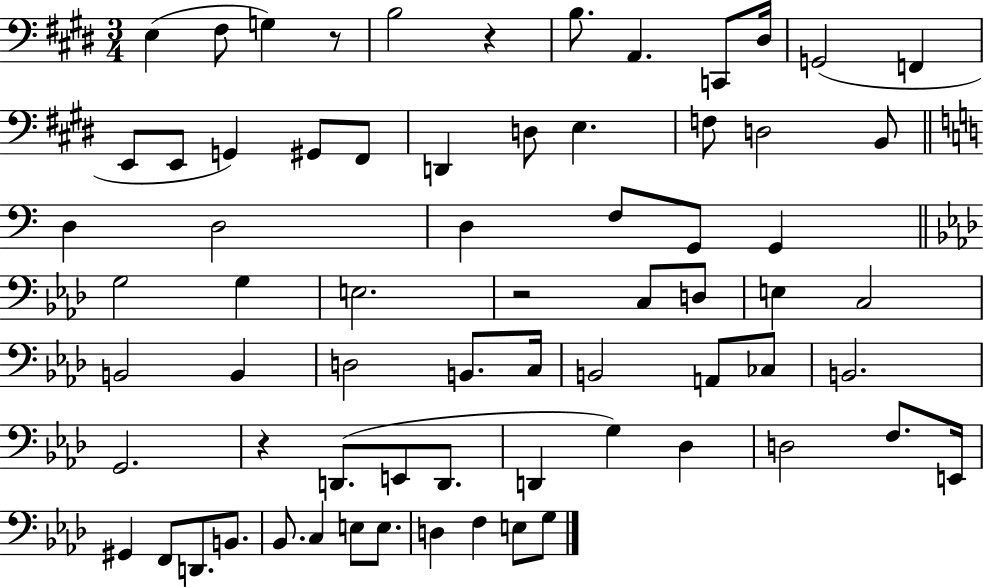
X:1
T:
M:3/4
L:1/8
K:E clef=bass
(E,2 F, =G,2) z | B,4 z2 | B,3/2 A,,3 =C,, D,/2 | (=G,,4 =F,,2 |
E,, E,, =G,,2) ^G,, F,, | =D,,2 =D, E,3 | =F, =D,4 B,, ||
K:C clef=bass
D,2 D,4 | D,2 F, G,, G,,2 ||
K:Ab clef=bass
G,4 G,2 | =E,6 | z4 C, =D, | =E,2 C,4 |
=B,,4 =B,,2 | =D,4 =B,,3/2 C,/2 | =B,,4 =A,, _C, | =B,,6 |
G,,6 | z2 (=D,,3/2 =E,, =D,,3/2 | =D,,2 G,2) _D,2 | =D,4 F,3/2 =E,,/2 |
^G,,2 F,, =D,,3/2 =B,,3/2 | B,,3/2 C,2 =E, =E,3/2 | =D,2 F,2 =E, G, |]